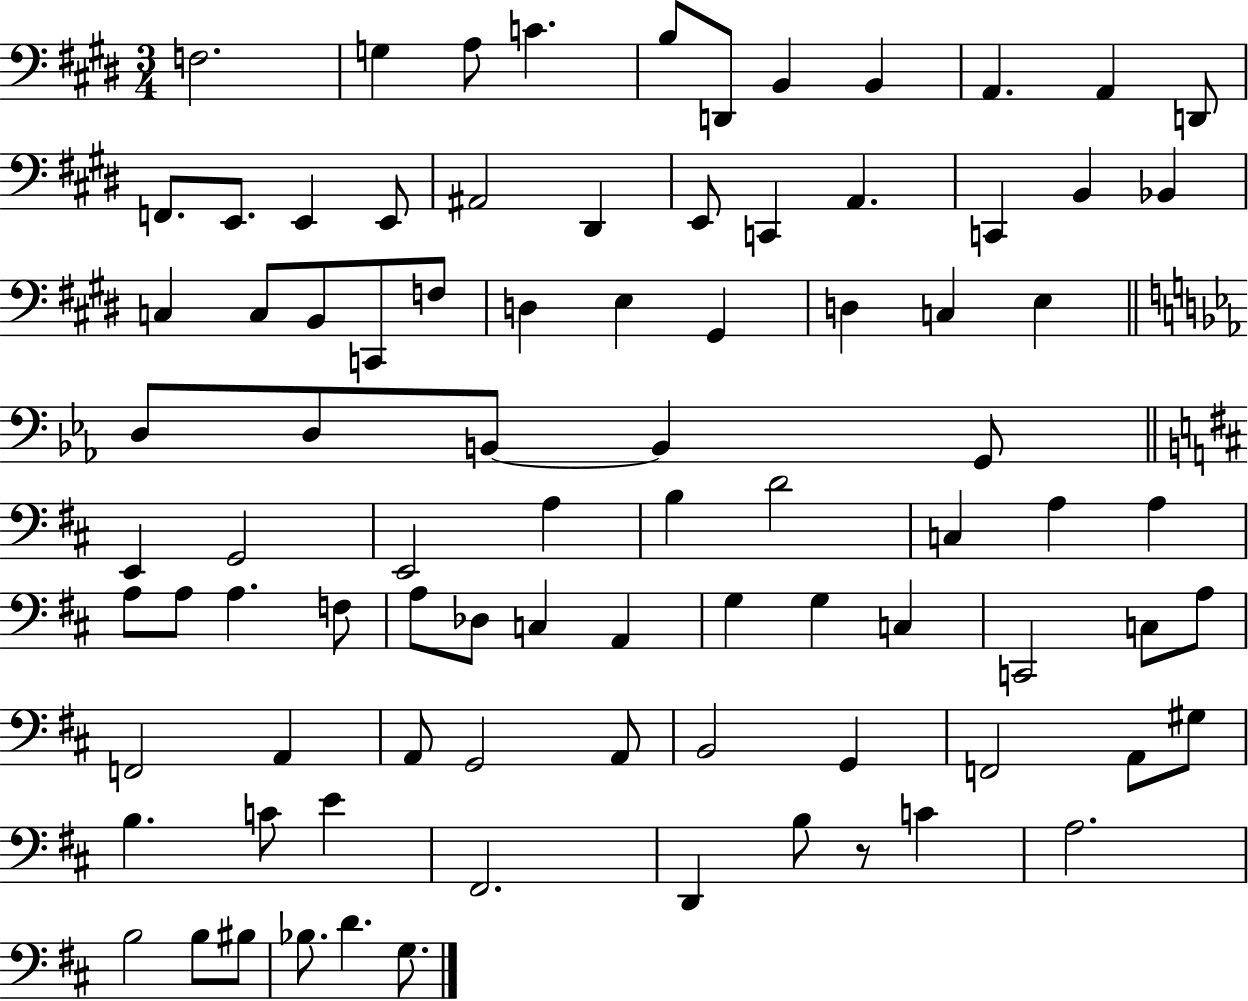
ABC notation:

X:1
T:
M:3/4
L:1/8
K:E clef=bass
=F,6 | =G,2 A, =C3 | B, =D,, B,,2 B,,2 | A,,3 A,,2 =D,, |
=F,,3/2 E,,3/2 E,,2 E,, | ^A,,4 D,,2 | E,, =C,,2 A,,3 | =C,,2 B,,2 _B,,2 |
=C,2 =C, B,, =C,, =F, | =D,2 E,2 G,,2 | =D,2 =C,2 E,2 ||
K:Eb clef=bass
D, D, =B,,- =B,,2 G,, ||
K:D clef=bass
E,,2 G,,4 | E,,4 A,2 | B,2 D4 | =C,2 A,2 A,2 |
A, A, A,3 =F, | A, _D, =C,2 A,,2 | G,2 G,2 =C,2 | =C,,4 =C, A, |
=F,,4 A,,2 | A,, G,,4 A,, | B,,4 G,,2 | =F,,4 A,, ^G, |
B,3 =C E2 | F,,6 | D,,2 B, z =C2 | A,6 |
B,4 B, ^B, | _B,3/2 D3 G,3/2 |]